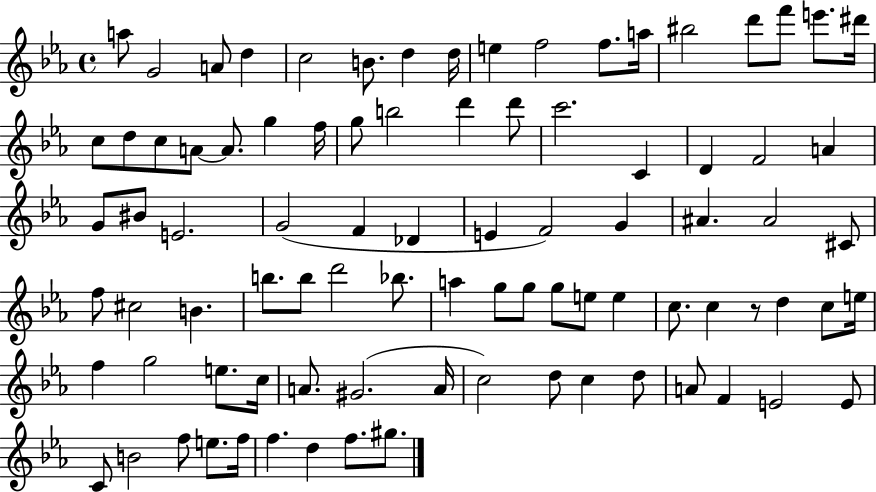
{
  \clef treble
  \time 4/4
  \defaultTimeSignature
  \key ees \major
  a''8 g'2 a'8 d''4 | c''2 b'8. d''4 d''16 | e''4 f''2 f''8. a''16 | bis''2 d'''8 f'''8 e'''8. dis'''16 | \break c''8 d''8 c''8 a'8~ a'8. g''4 f''16 | g''8 b''2 d'''4 d'''8 | c'''2. c'4 | d'4 f'2 a'4 | \break g'8 bis'8 e'2. | g'2( f'4 des'4 | e'4 f'2) g'4 | ais'4. ais'2 cis'8 | \break f''8 cis''2 b'4. | b''8. b''8 d'''2 bes''8. | a''4 g''8 g''8 g''8 e''8 e''4 | c''8. c''4 r8 d''4 c''8 e''16 | \break f''4 g''2 e''8. c''16 | a'8. gis'2.( a'16 | c''2) d''8 c''4 d''8 | a'8 f'4 e'2 e'8 | \break c'8 b'2 f''8 e''8. f''16 | f''4. d''4 f''8. gis''8. | \bar "|."
}